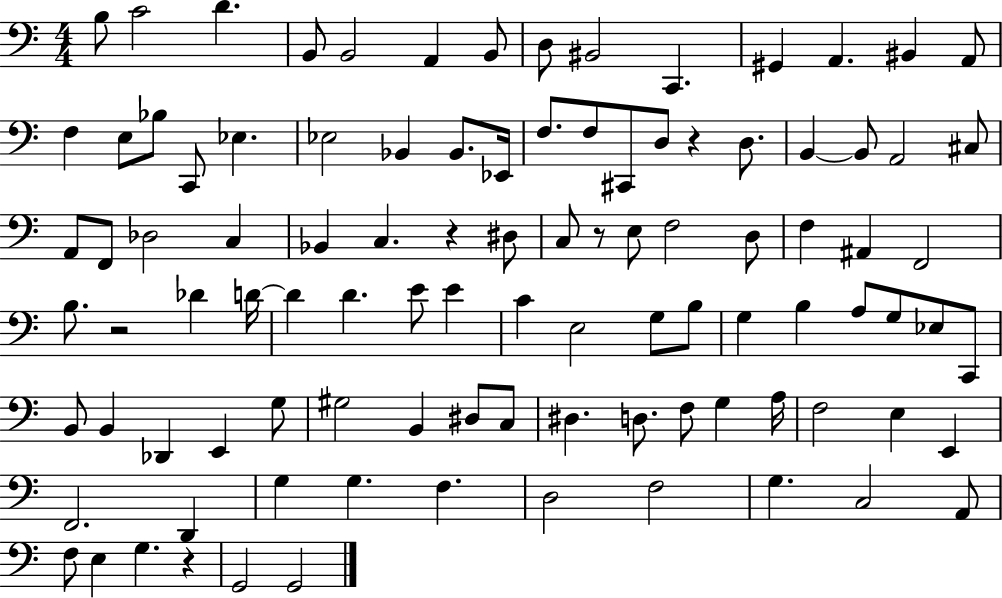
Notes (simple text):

B3/e C4/h D4/q. B2/e B2/h A2/q B2/e D3/e B#2/h C2/q. G#2/q A2/q. B#2/q A2/e F3/q E3/e Bb3/e C2/e Eb3/q. Eb3/h Bb2/q Bb2/e. Eb2/s F3/e. F3/e C#2/e D3/e R/q D3/e. B2/q B2/e A2/h C#3/e A2/e F2/e Db3/h C3/q Bb2/q C3/q. R/q D#3/e C3/e R/e E3/e F3/h D3/e F3/q A#2/q F2/h B3/e. R/h Db4/q D4/s D4/q D4/q. E4/e E4/q C4/q E3/h G3/e B3/e G3/q B3/q A3/e G3/e Eb3/e C2/e B2/e B2/q Db2/q E2/q G3/e G#3/h B2/q D#3/e C3/e D#3/q. D3/e. F3/e G3/q A3/s F3/h E3/q E2/q F2/h. D2/q G3/q G3/q. F3/q. D3/h F3/h G3/q. C3/h A2/e F3/e E3/q G3/q. R/q G2/h G2/h